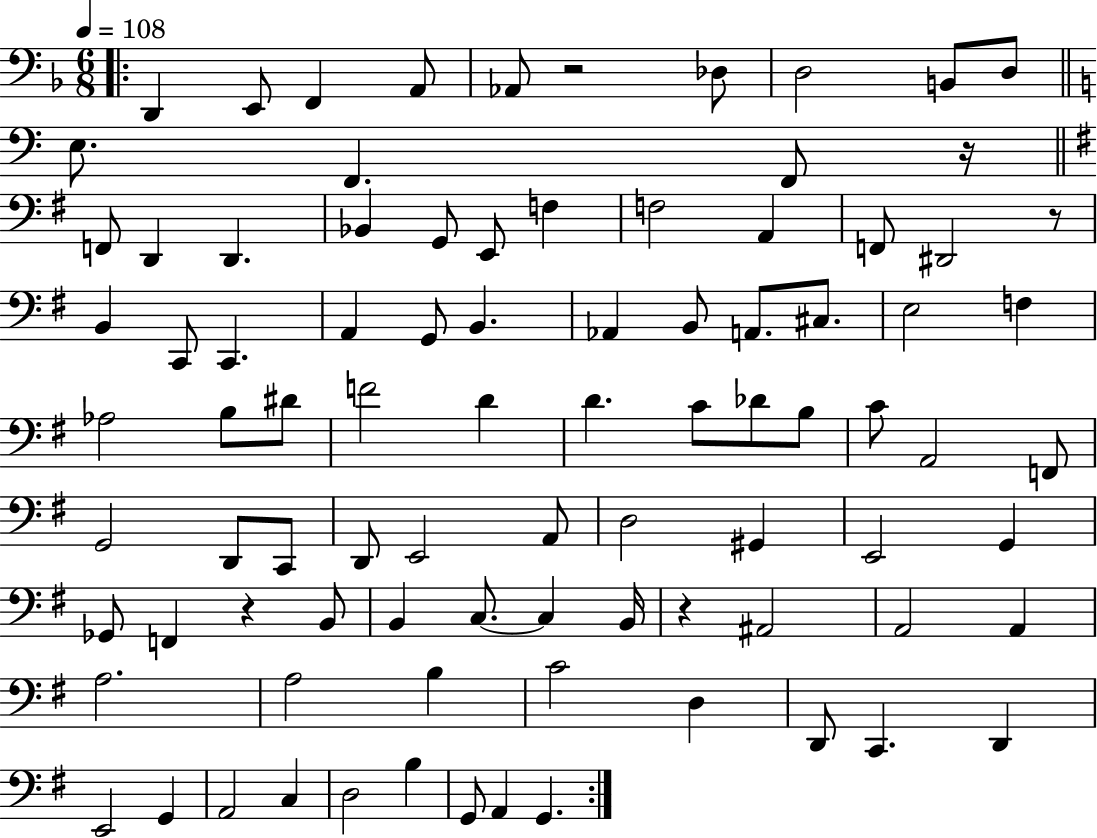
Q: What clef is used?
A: bass